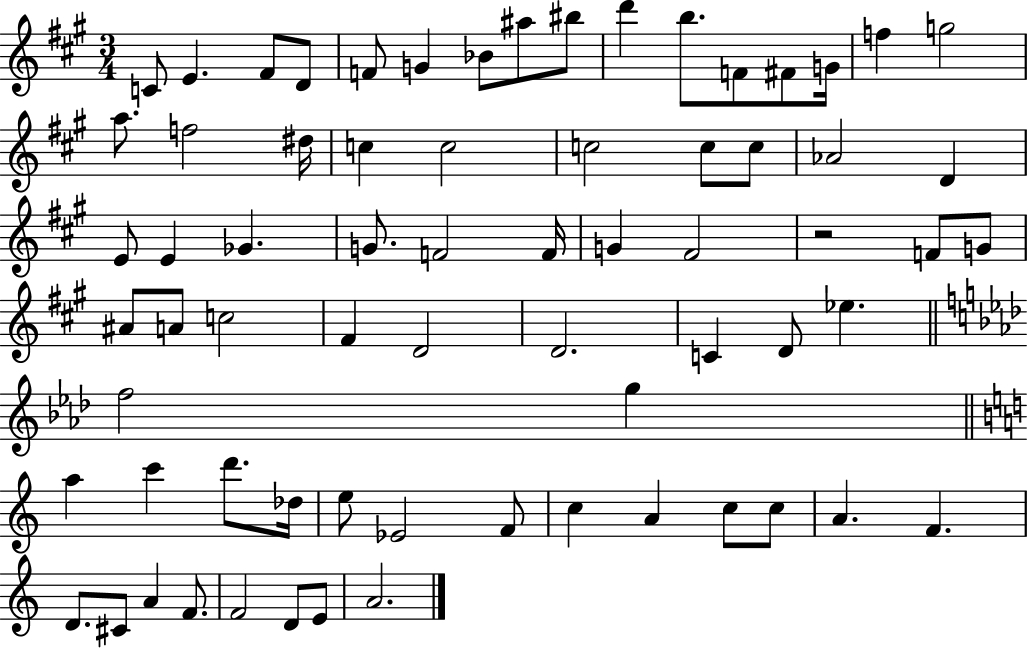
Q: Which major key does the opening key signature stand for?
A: A major